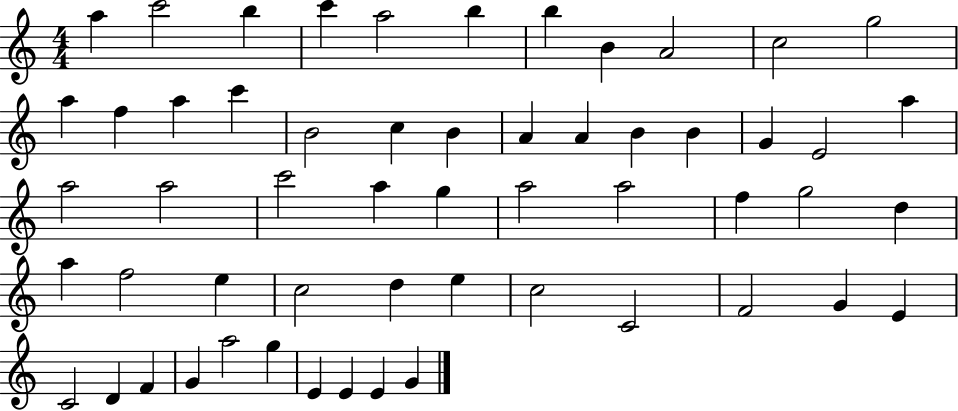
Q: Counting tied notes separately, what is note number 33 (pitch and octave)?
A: F5